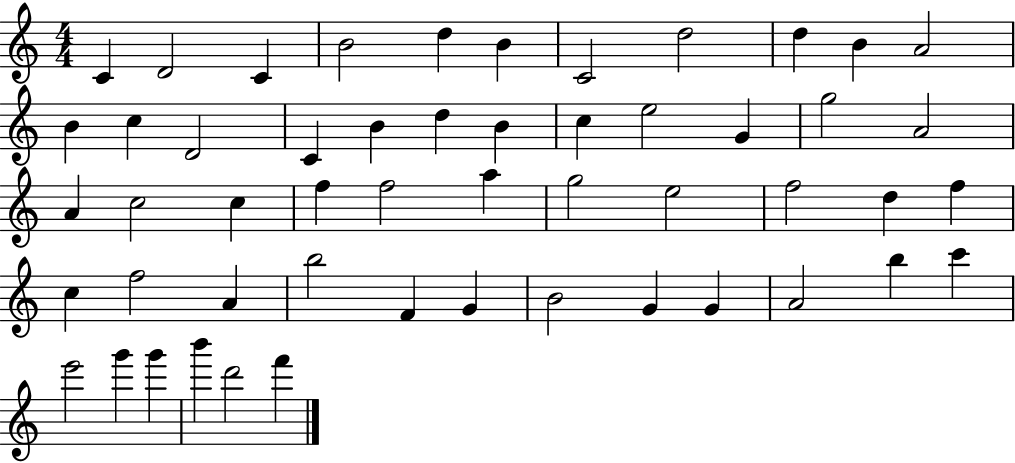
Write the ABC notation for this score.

X:1
T:
M:4/4
L:1/8
K:C
C2 D4 C2 | B4 d2 B2 | C4 d4 | d2 B2 A4 |
B2 c2 D4 | C2 B2 d2 B2 | c2 e4 G2 | g4 A4 |
A2 c4 c2 | f2 f4 a2 | g4 e4 | f4 d2 f2 |
c2 f4 A2 | b4 F2 G2 | B4 G2 G2 | A4 b2 c'2 |
e'4 g'2 g'2 | b'2 d'4 f'2 |]